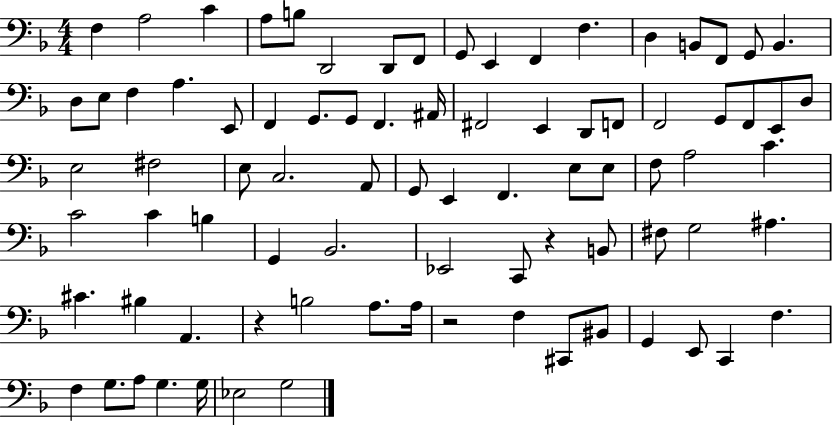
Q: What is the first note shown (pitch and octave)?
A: F3